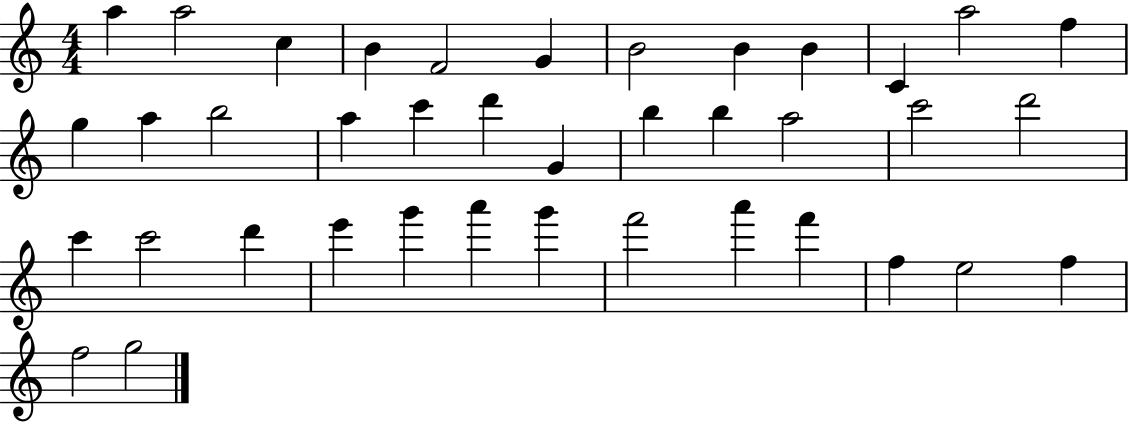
X:1
T:
M:4/4
L:1/8
K:C
a2 a4 c2 | B2 F4 G2 | B4 B2 B2 | C2 a4 f2 |
g2 a2 b4 | a2 c'2 d'2 G2 | b2 b2 a4 | c'4 d'4 |
c'2 c'4 d'2 | e'2 g'2 a'2 g'2 | f'4 a'2 f'2 | f2 e4 f2 |
f4 g4 |]